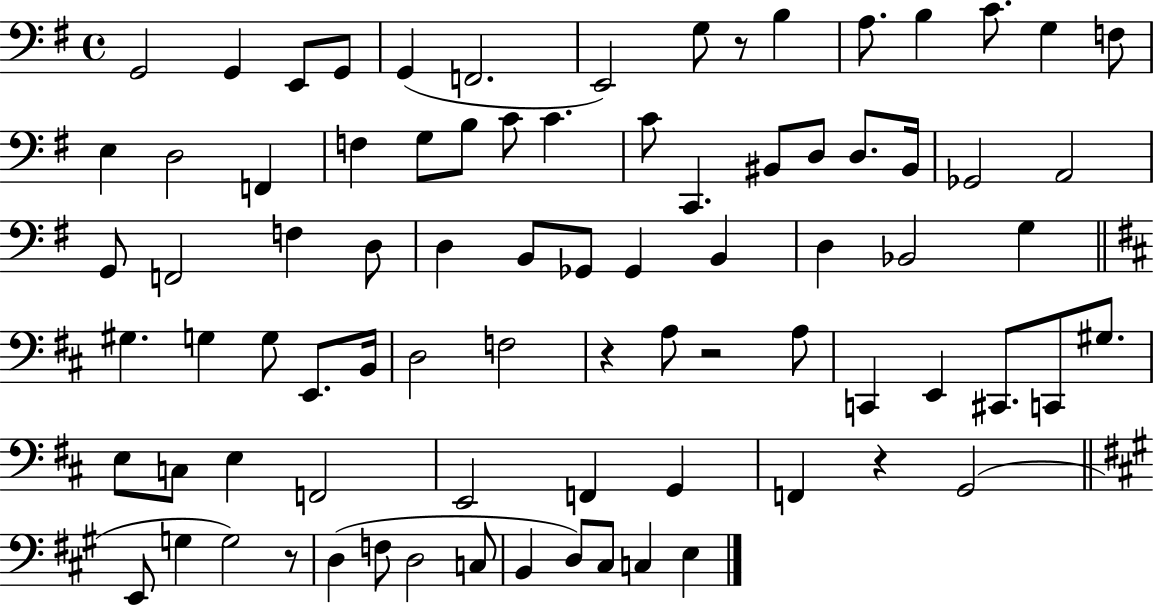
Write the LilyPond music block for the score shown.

{
  \clef bass
  \time 4/4
  \defaultTimeSignature
  \key g \major
  g,2 g,4 e,8 g,8 | g,4( f,2. | e,2) g8 r8 b4 | a8. b4 c'8. g4 f8 | \break e4 d2 f,4 | f4 g8 b8 c'8 c'4. | c'8 c,4. bis,8 d8 d8. bis,16 | ges,2 a,2 | \break g,8 f,2 f4 d8 | d4 b,8 ges,8 ges,4 b,4 | d4 bes,2 g4 | \bar "||" \break \key b \minor gis4. g4 g8 e,8. b,16 | d2 f2 | r4 a8 r2 a8 | c,4 e,4 cis,8. c,8 gis8. | \break e8 c8 e4 f,2 | e,2 f,4 g,4 | f,4 r4 g,2( | \bar "||" \break \key a \major e,8 g4 g2) r8 | d4( f8 d2 c8 | b,4 d8) cis8 c4 e4 | \bar "|."
}